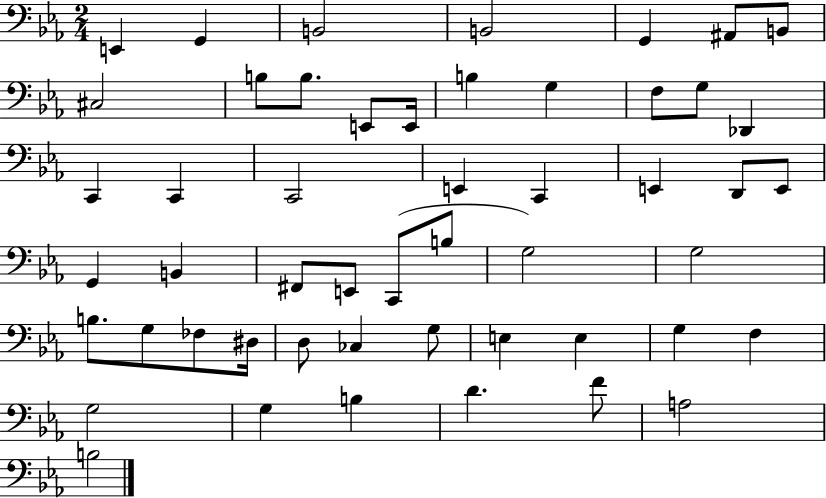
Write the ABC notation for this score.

X:1
T:
M:2/4
L:1/8
K:Eb clef=bass
=E,,2 G,,2 | =B,,4 | =B,,4 | G,,2 ^A,, =B,, |
^C,4 | =B, =B,3/2 =E,, =E,,/2 | =B,2 G,2 | F, G, _D,,2 |
C,,2 C,,2 | C,,4 | =E,,2 C,,2 | =E,,2 D,, =E,, |
G,,2 =B,,2 | ^F,, =E,, (C,, =B, | G,4) | G,4 |
=B,3/2 G, _F, ^D,/2 | D, _C,2 G, | =E,2 =E,2 | G,2 F,2 |
G,4 | G,2 =B,2 | D3 F | =A,4 |
=B,4 |]